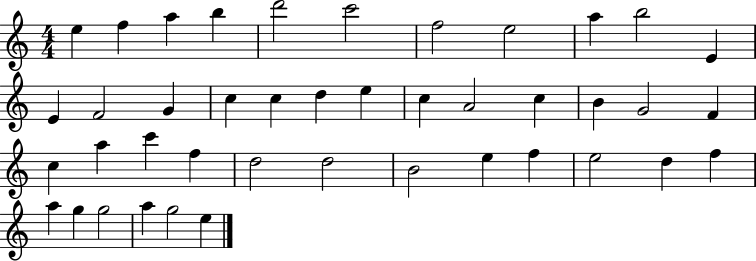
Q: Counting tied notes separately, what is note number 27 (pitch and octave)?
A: C6